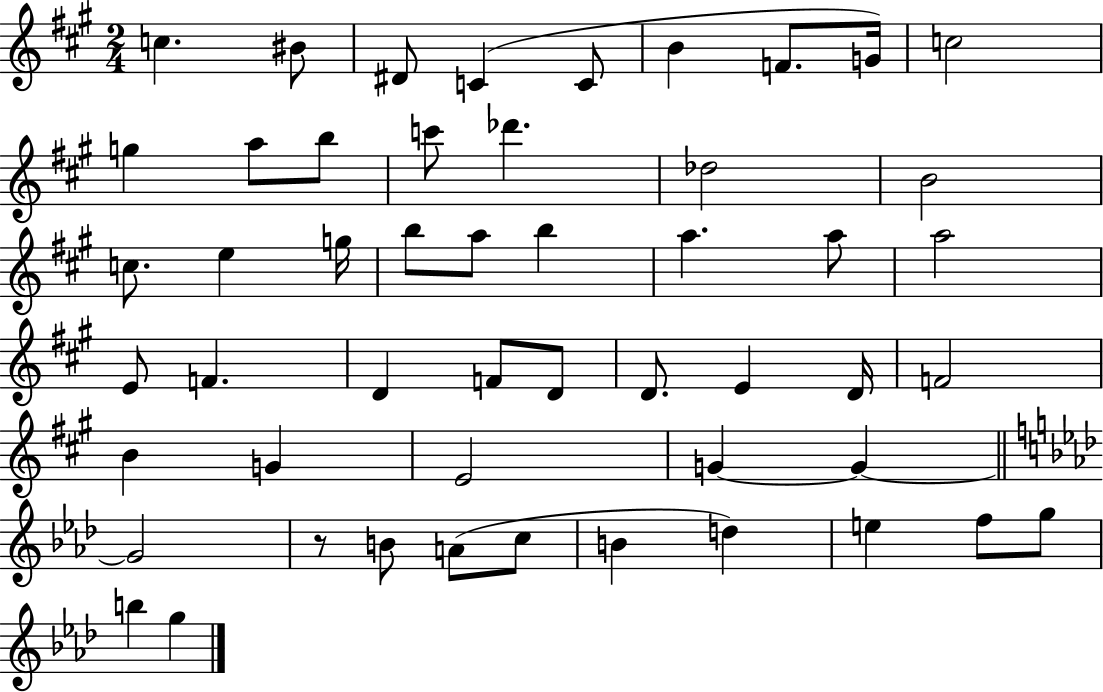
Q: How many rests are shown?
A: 1